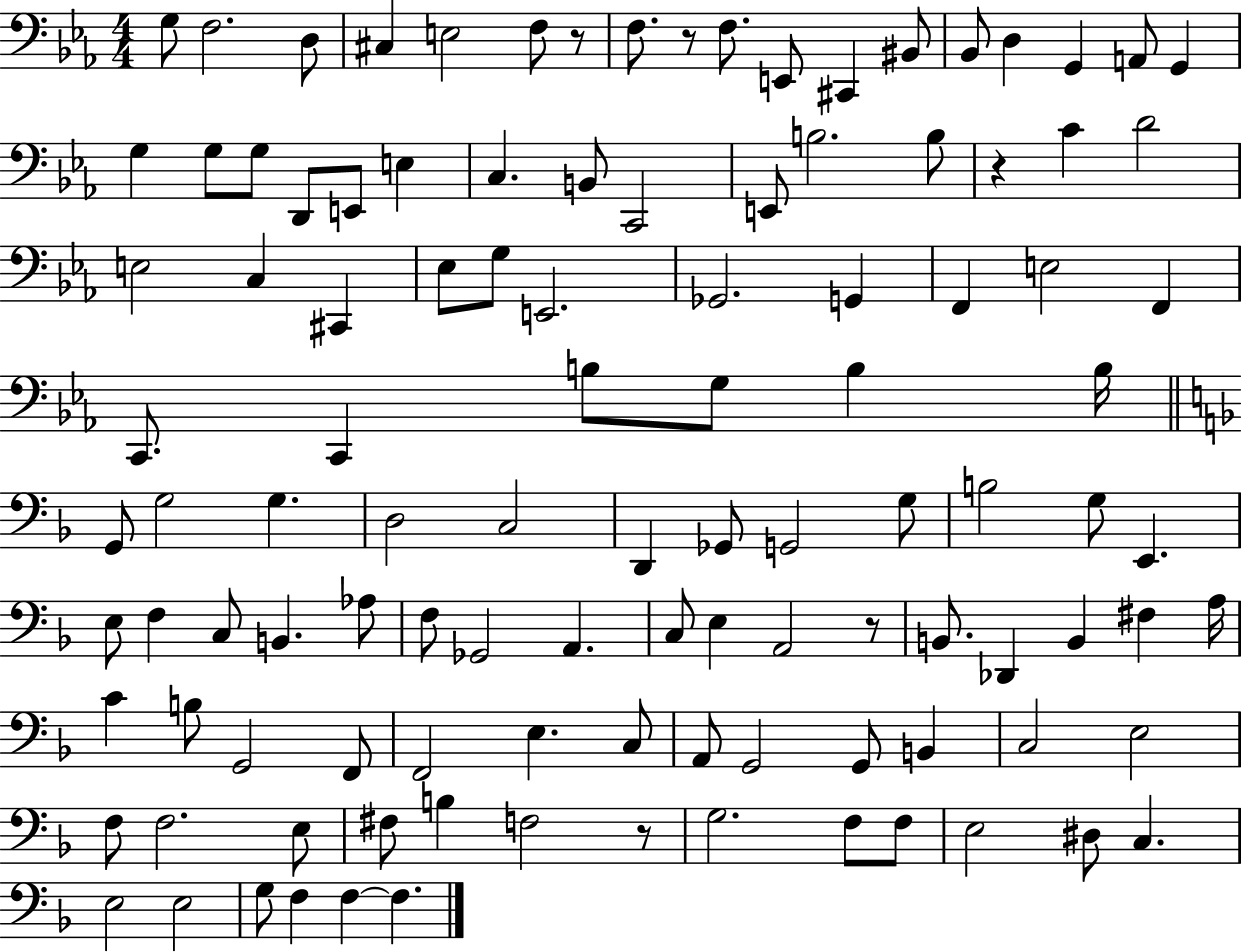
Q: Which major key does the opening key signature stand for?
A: Eb major